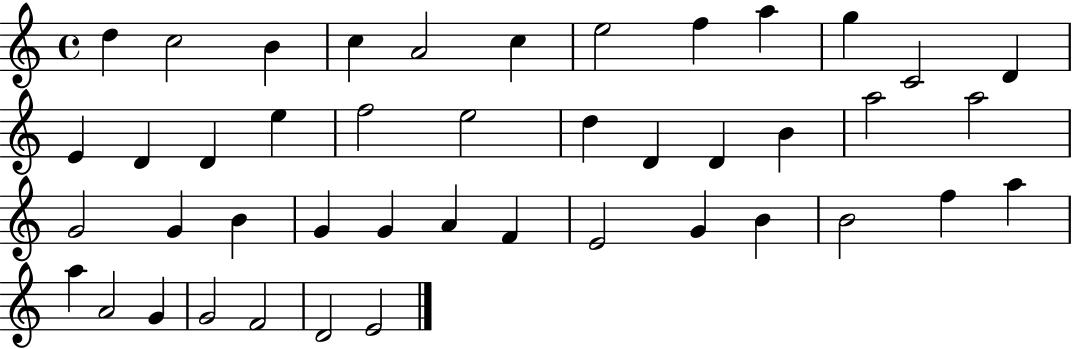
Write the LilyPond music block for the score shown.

{
  \clef treble
  \time 4/4
  \defaultTimeSignature
  \key c \major
  d''4 c''2 b'4 | c''4 a'2 c''4 | e''2 f''4 a''4 | g''4 c'2 d'4 | \break e'4 d'4 d'4 e''4 | f''2 e''2 | d''4 d'4 d'4 b'4 | a''2 a''2 | \break g'2 g'4 b'4 | g'4 g'4 a'4 f'4 | e'2 g'4 b'4 | b'2 f''4 a''4 | \break a''4 a'2 g'4 | g'2 f'2 | d'2 e'2 | \bar "|."
}